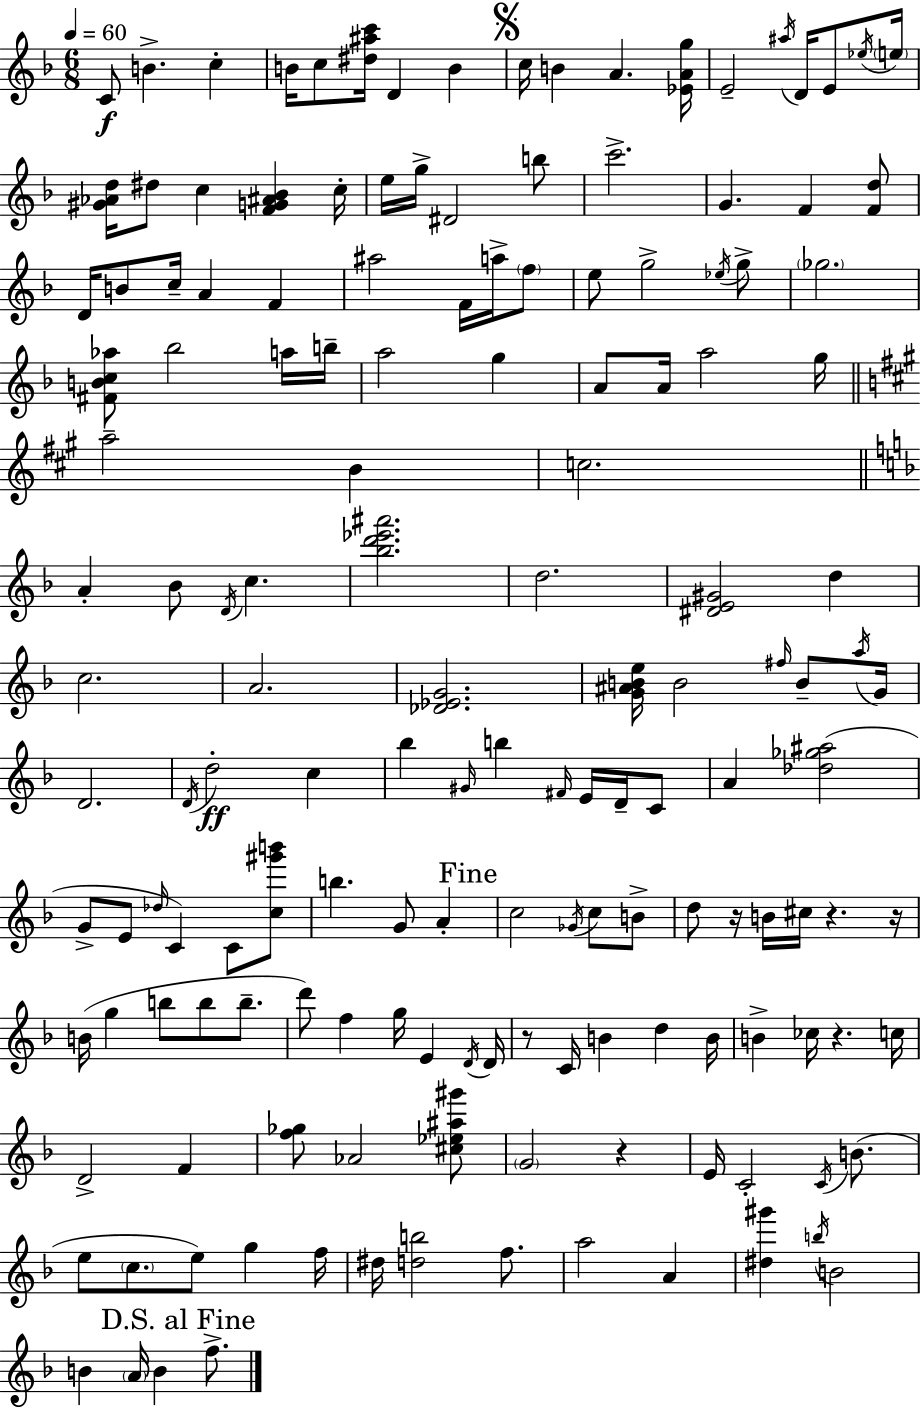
C4/e B4/q. C5/q B4/s C5/e [D#5,A#5,C6]/s D4/q B4/q C5/s B4/q A4/q. [Eb4,A4,G5]/s E4/h {A#5/s} D4/s E4/e {Eb5/s} E5/s [G#4,Ab4,D5]/s D#5/e C5/q [F4,G4,A#4,Bb4]/q C5/s E5/s G5/s D#4/h B5/e C6/h. G4/q. F4/q [F4,D5]/e D4/s B4/e C5/s A4/q F4/q A#5/h F4/s A5/s F5/e E5/e G5/h {Eb5/s} G5/e Gb5/h. [F#4,B4,C5,Ab5]/e Bb5/h A5/s B5/s A5/h G5/q A4/e A4/s A5/h G5/s A5/h B4/q C5/h. A4/q Bb4/e {D4/s} C5/q. [Bb5,D6,Eb6,A#6]/h. D5/h. [D#4,E4,G#4]/h D5/q C5/h. A4/h. [Db4,Eb4,G4]/h. [G4,A#4,B4,E5]/s B4/h {F#5/s} B4/e {A5/s} G4/s D4/h. {D4/s} D5/h C5/q Bb5/q {G#4/s} B5/q {F#4/s} E4/s D4/s C4/e A4/q [Db5,Gb5,A#5]/h G4/e E4/e {Db5/s} C4/q C4/e [C5,G#6,B6]/e B5/q. G4/e A4/q C5/h {Gb4/s} C5/e B4/e D5/e R/s B4/s C#5/s R/q. R/s B4/s G5/q B5/e B5/e B5/e. D6/e F5/q G5/s E4/q {D4/s} D4/s R/e C4/s B4/q D5/q B4/s B4/q Cb5/s R/q. C5/s D4/h F4/q [F5,Gb5]/e Ab4/h [C#5,Eb5,A#5,G#6]/e G4/h R/q E4/s C4/h {C4/s} B4/e. E5/e C5/e. E5/e G5/q F5/s D#5/s [D5,B5]/h F5/e. A5/h A4/q [D#5,G#6]/q {B5/s} B4/h B4/q A4/s B4/q F5/e.